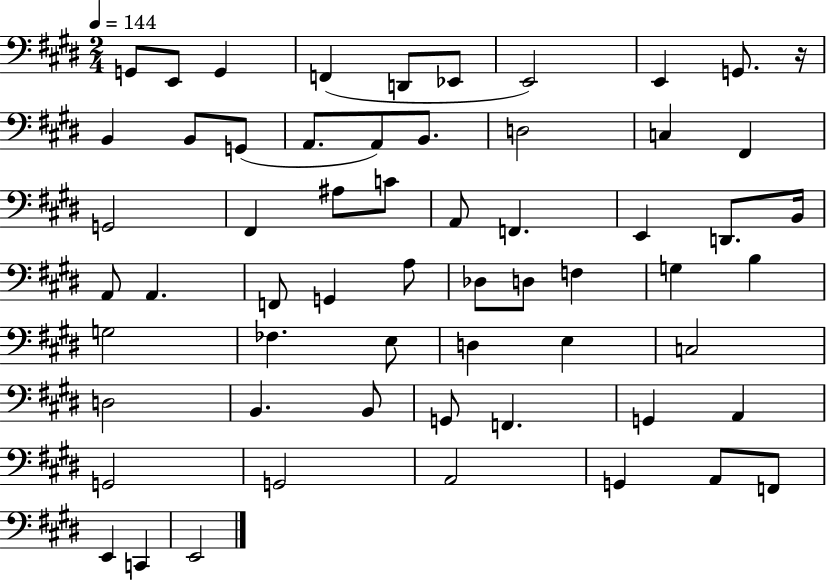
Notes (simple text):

G2/e E2/e G2/q F2/q D2/e Eb2/e E2/h E2/q G2/e. R/s B2/q B2/e G2/e A2/e. A2/e B2/e. D3/h C3/q F#2/q G2/h F#2/q A#3/e C4/e A2/e F2/q. E2/q D2/e. B2/s A2/e A2/q. F2/e G2/q A3/e Db3/e D3/e F3/q G3/q B3/q G3/h Fb3/q. E3/e D3/q E3/q C3/h D3/h B2/q. B2/e G2/e F2/q. G2/q A2/q G2/h G2/h A2/h G2/q A2/e F2/e E2/q C2/q E2/h